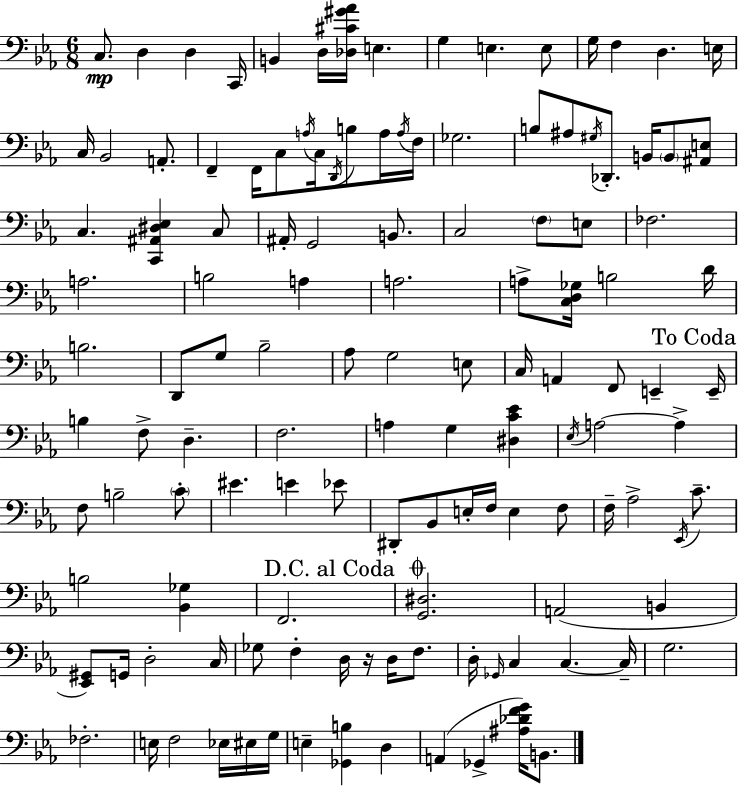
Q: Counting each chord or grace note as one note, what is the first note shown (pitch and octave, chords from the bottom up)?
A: C3